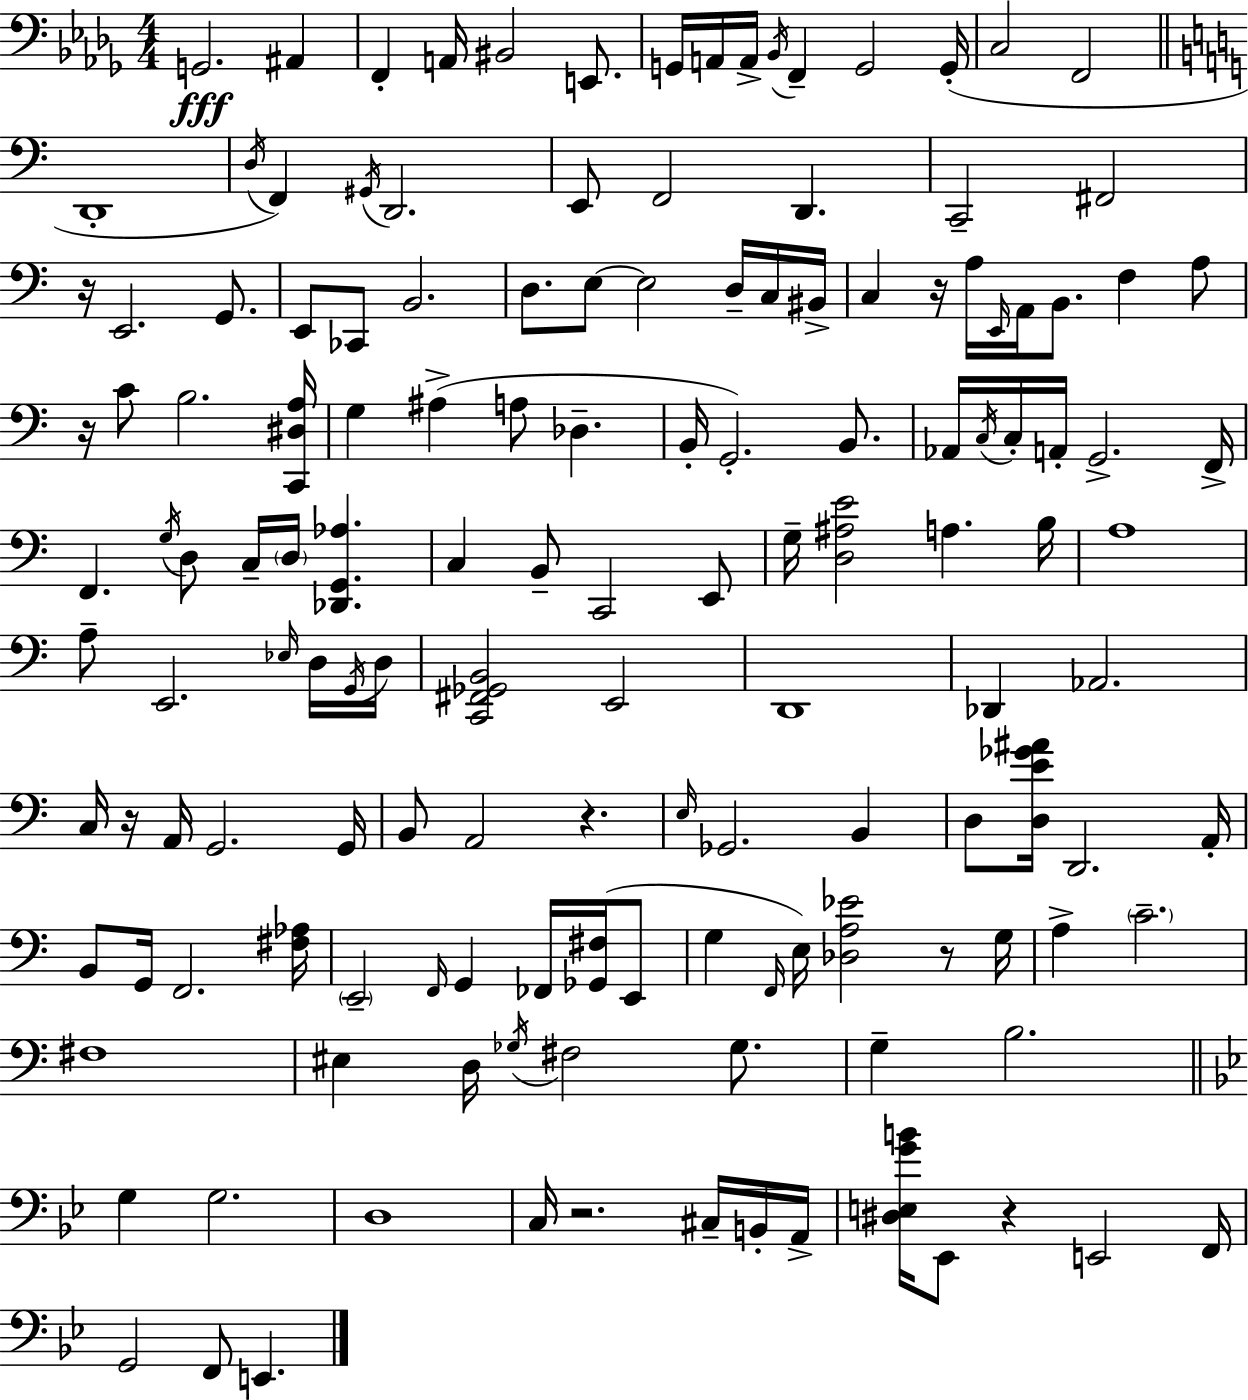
X:1
T:
M:4/4
L:1/8
K:Bbm clef=bass
!fff!=G,,6 ^A,,2 | .F,,2 =A,,/2 ^B,,4 =E,,3/2 | =G,,/2 =A,,/2 !accent!=A,,/2 {/B,,/2} !tenuto!F,,2 =G,,4 (.=G,,/2 | C,4 F,,4 ||
K:C clef=bass
.D,,8 | {/D,/2} F,,2) {/^G,,/2} D,,6 | E,, F,,4 D,,3 | !tenuto!C,,4 ^F,,4 |
z/2 E,,6 G,,3/2 | E,, _C,, B,,6 | D,3/2 E,- E,4 !tenuto!D,/2 C,/2 !accent!^B,,/2 | C,2 z/2 A,/2 {E,,/2} A,,/2 B,,3/2 F,2 A, |
z/2 C B,6 [C,,^D,A,]/2 | G,2 (!accent!^A,2 =A, !tenuto!_D,3 | .B,,/2 .G,,6) B,,3/2 | _A,,/2 {/C,/2} .C,/2 .=A,,/2 !accent!G,,6 !accent!F,,/2 |
F,,3 {/G,/2} D, !tenuto!C,/2 D,/2 [_D,,G,,_A,]3 | C,2 !tenuto!B,, C,,4 E,, | !tenuto!G,/2 [D,^A,E]4 =A,3 B,/2 | A,8 |
!tenuto!A, E,,6 {_E,/2} D,/2 {/G,,/2} D,/2 | [C,,^F,,_G,,B,,]4 E,,4 | D,,8 | _D,,2 _A,,6 |
C,/2 z/2 A,,/2 G,,6 G,,/2 | B,, A,,4 z3 | {E,/2} _G,,6 B,,2 | D, [D,E_G^A]/2 D,,6 .=A,,/2 |
B,, G,,/2 F,,6 [^F,_A,]/2 | !tenuto!E,,4 {F,,/2} G,,2 _F,,/2 ([_G,,^F,]/2 E,, | G,2 {F,,/2} E,/2) [_D,A,_E]4 z G,/2 | !accent!A,2 !tenuto!C6 |
^F,8 | ^E,2 D,/2 {/_G,/2} ^F,4 _G,3/2 | !tenuto!G,2 B,6 ||
K:Bb clef=bass
G,2 G,6 | D,8 | C,/2 z6 !tenuto!^C,/2 .=B,,/2 !accent!A,,/2 | [^D,=E,G=B]/2 _E,, z2 =E,,4 F,,/2 |
G,,4 F,, =E,,3 |]